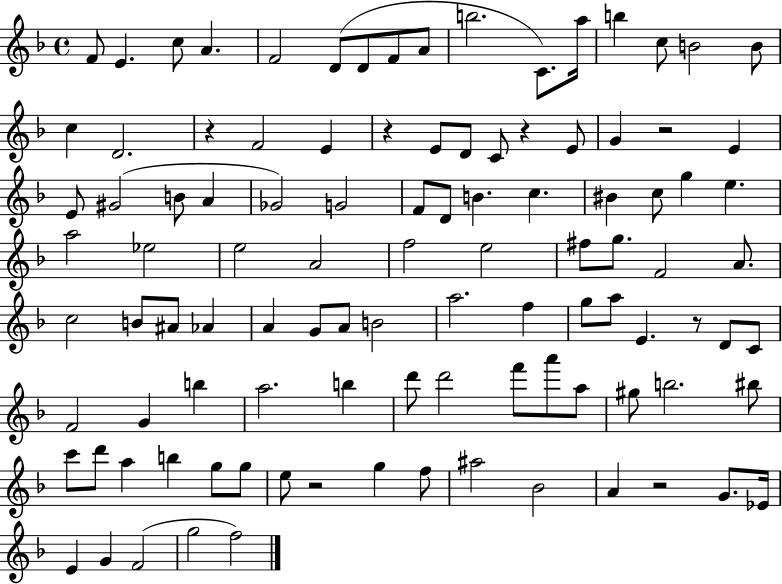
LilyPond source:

{
  \clef treble
  \time 4/4
  \defaultTimeSignature
  \key f \major
  f'8 e'4. c''8 a'4. | f'2 d'8( d'8 f'8 a'8 | b''2. c'8.) a''16 | b''4 c''8 b'2 b'8 | \break c''4 d'2. | r4 f'2 e'4 | r4 e'8 d'8 c'8 r4 e'8 | g'4 r2 e'4 | \break e'8 gis'2( b'8 a'4 | ges'2) g'2 | f'8 d'8 b'4. c''4. | bis'4 c''8 g''4 e''4. | \break a''2 ees''2 | e''2 a'2 | f''2 e''2 | fis''8 g''8. f'2 a'8. | \break c''2 b'8 ais'8 aes'4 | a'4 g'8 a'8 b'2 | a''2. f''4 | g''8 a''8 e'4. r8 d'8 c'8 | \break f'2 g'4 b''4 | a''2. b''4 | d'''8 d'''2 f'''8 a'''8 a''8 | gis''8 b''2. bis''8 | \break c'''8 d'''8 a''4 b''4 g''8 g''8 | e''8 r2 g''4 f''8 | ais''2 bes'2 | a'4 r2 g'8. ees'16 | \break e'4 g'4 f'2( | g''2 f''2) | \bar "|."
}